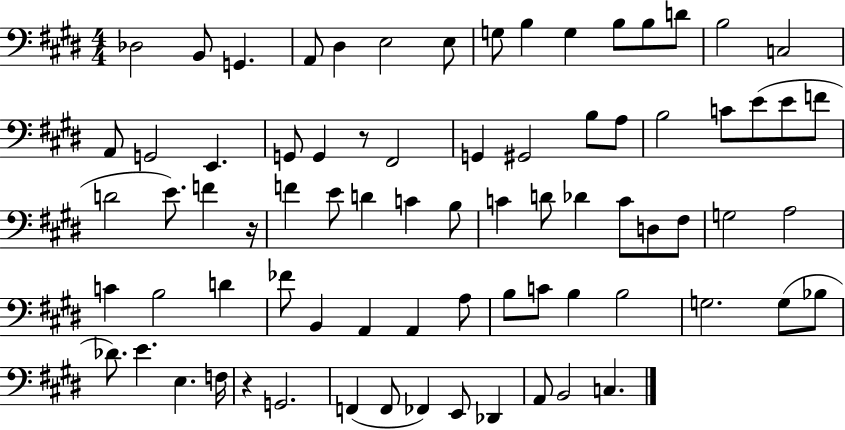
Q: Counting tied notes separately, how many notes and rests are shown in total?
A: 77